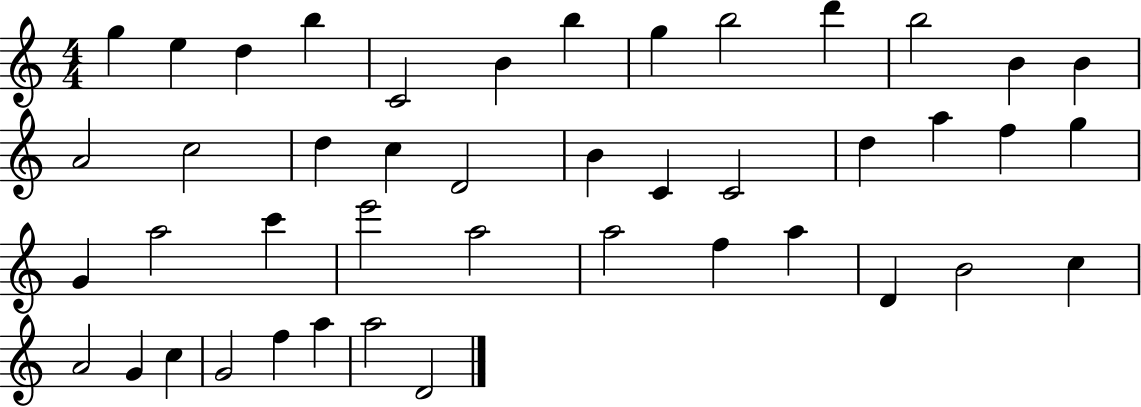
{
  \clef treble
  \numericTimeSignature
  \time 4/4
  \key c \major
  g''4 e''4 d''4 b''4 | c'2 b'4 b''4 | g''4 b''2 d'''4 | b''2 b'4 b'4 | \break a'2 c''2 | d''4 c''4 d'2 | b'4 c'4 c'2 | d''4 a''4 f''4 g''4 | \break g'4 a''2 c'''4 | e'''2 a''2 | a''2 f''4 a''4 | d'4 b'2 c''4 | \break a'2 g'4 c''4 | g'2 f''4 a''4 | a''2 d'2 | \bar "|."
}